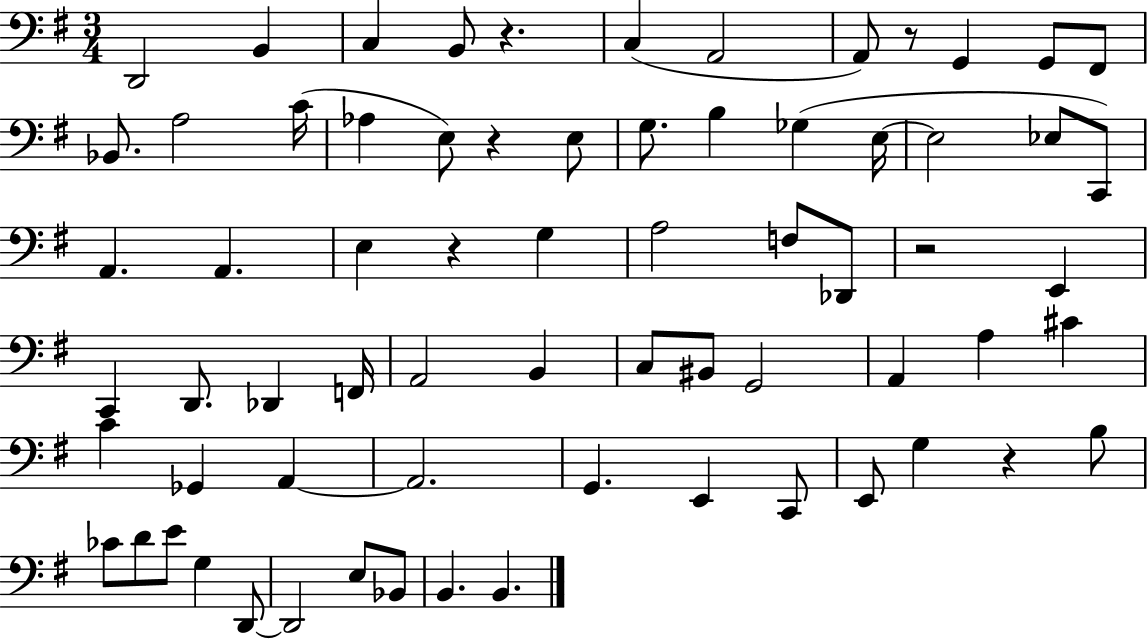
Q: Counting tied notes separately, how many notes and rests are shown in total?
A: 69